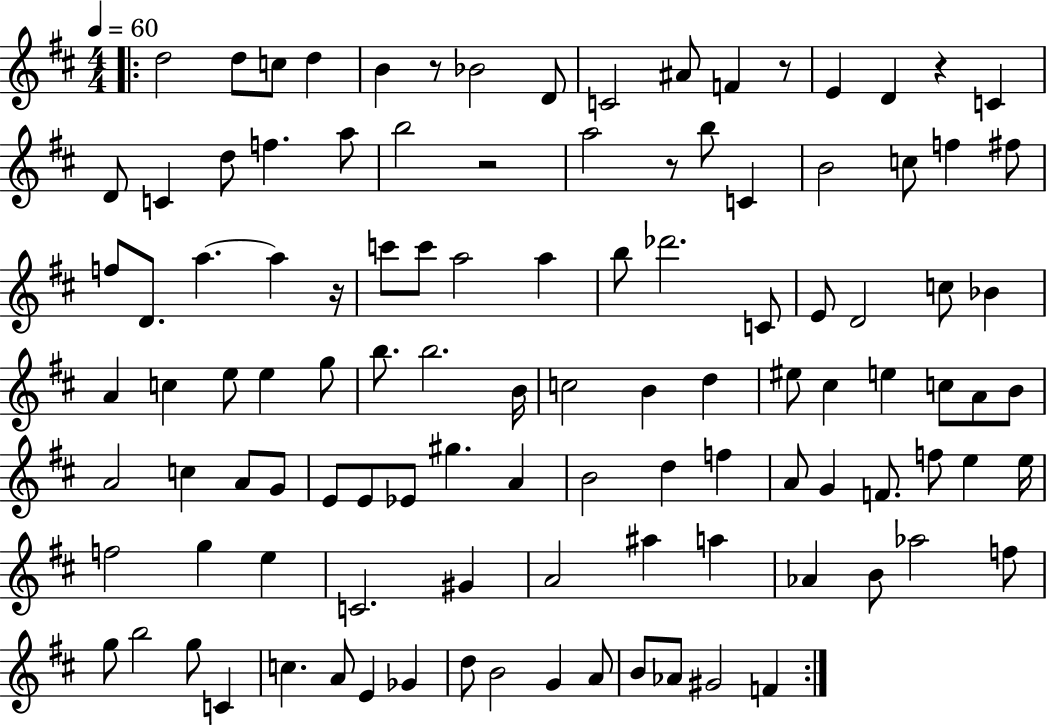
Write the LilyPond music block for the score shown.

{
  \clef treble
  \numericTimeSignature
  \time 4/4
  \key d \major
  \tempo 4 = 60
  \repeat volta 2 { \bar ".|:" d''2 d''8 c''8 d''4 | b'4 r8 bes'2 d'8 | c'2 ais'8 f'4 r8 | e'4 d'4 r4 c'4 | \break d'8 c'4 d''8 f''4. a''8 | b''2 r2 | a''2 r8 b''8 c'4 | b'2 c''8 f''4 fis''8 | \break f''8 d'8. a''4.~ a''4 r16 | c'''8 c'''8 a''2 a''4 | b''8 des'''2. c'8 | e'8 d'2 c''8 bes'4 | \break a'4 c''4 e''8 e''4 g''8 | b''8. b''2. b'16 | c''2 b'4 d''4 | eis''8 cis''4 e''4 c''8 a'8 b'8 | \break a'2 c''4 a'8 g'8 | e'8 e'8 ees'8 gis''4. a'4 | b'2 d''4 f''4 | a'8 g'4 f'8. f''8 e''4 e''16 | \break f''2 g''4 e''4 | c'2. gis'4 | a'2 ais''4 a''4 | aes'4 b'8 aes''2 f''8 | \break g''8 b''2 g''8 c'4 | c''4. a'8 e'4 ges'4 | d''8 b'2 g'4 a'8 | b'8 aes'8 gis'2 f'4 | \break }
}